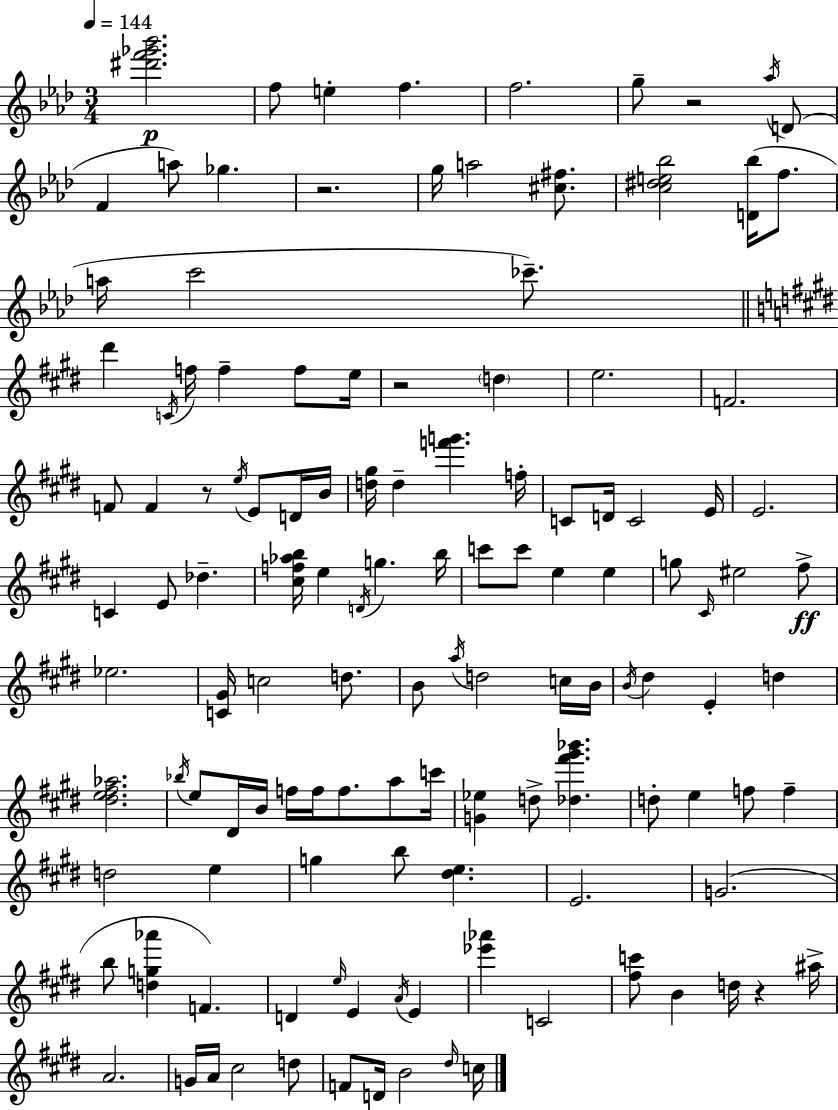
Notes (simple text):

[D#6,F6,Gb6,Bb6]/h. F5/e E5/q F5/q. F5/h. G5/e R/h {Ab5/s} D4/e F4/q A5/e Gb5/q. R/h. G5/s A5/h [C#5,F#5]/e. [C5,D#5,E5,Bb5]/h [D4,Bb5]/s F5/e. A5/s C6/h Cb6/e. D#6/q {C4/s} F5/s F5/q F5/e E5/s R/h D5/q E5/h. F4/h. F4/e F4/q R/e {E5/s} E4/e D4/s B4/s [D5,G#5]/s D5/q [F6,G6]/q. F5/s C4/e D4/s C4/h E4/s E4/h. C4/q E4/e Db5/q. [C#5,F5,Ab5,B5]/s E5/q {D4/s} G5/q. B5/s C6/e C6/e E5/q E5/q G5/e {C#4/s} E#5/h F#5/e Eb5/h. [C4,G#4]/s C5/h D5/e. B4/e {A5/s} D5/h C5/s B4/s {B4/s} D#5/q E4/q D5/q [D#5,E5,F#5,Ab5]/h. {Bb5/s} E5/e D#4/s B4/s F5/s F5/s F5/e. A5/e C6/s [G4,Eb5]/q D5/e [Db5,F#6,G#6,Bb6]/q. D5/e E5/q F5/e F5/q D5/h E5/q G5/q B5/e [D#5,E5]/q. E4/h. G4/h. B5/e [D5,G5,Ab6]/q F4/q. D4/q {E5/s} E4/q {A4/s} E4/q [Eb6,Ab6]/q C4/h [F#5,C6]/e B4/q D5/s R/q A#5/s A4/h. G4/s A4/s C#5/h D5/e F4/e D4/s B4/h {D#5/s} C5/s